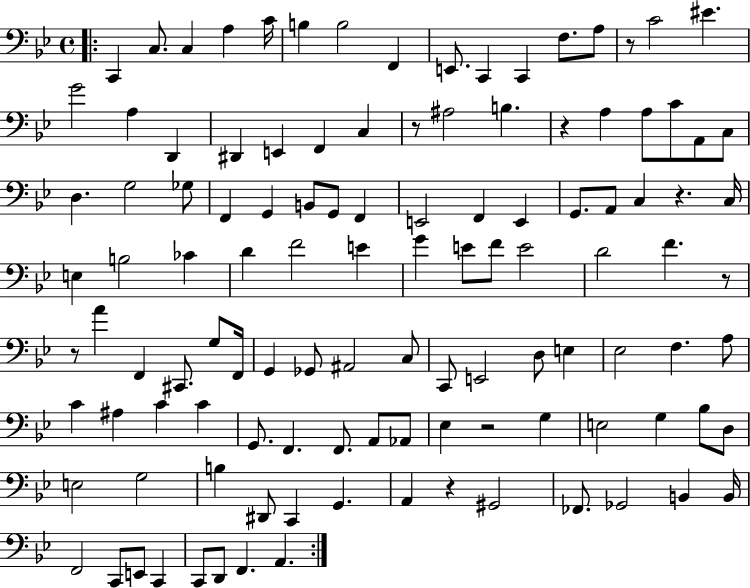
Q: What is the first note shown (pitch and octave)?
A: C2